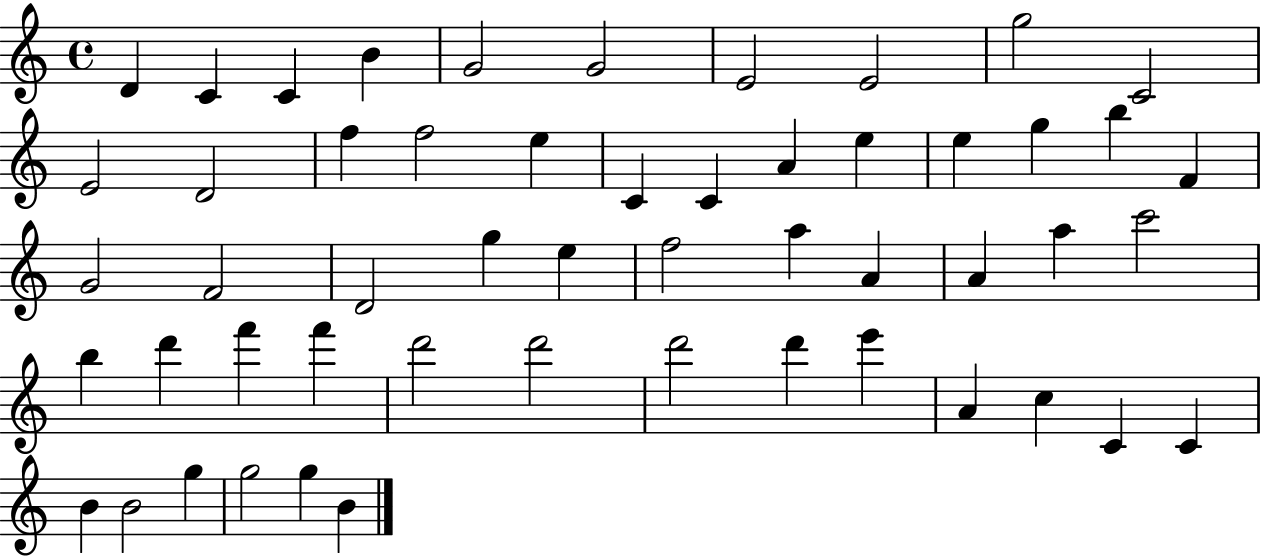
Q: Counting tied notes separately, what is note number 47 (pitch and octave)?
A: C4